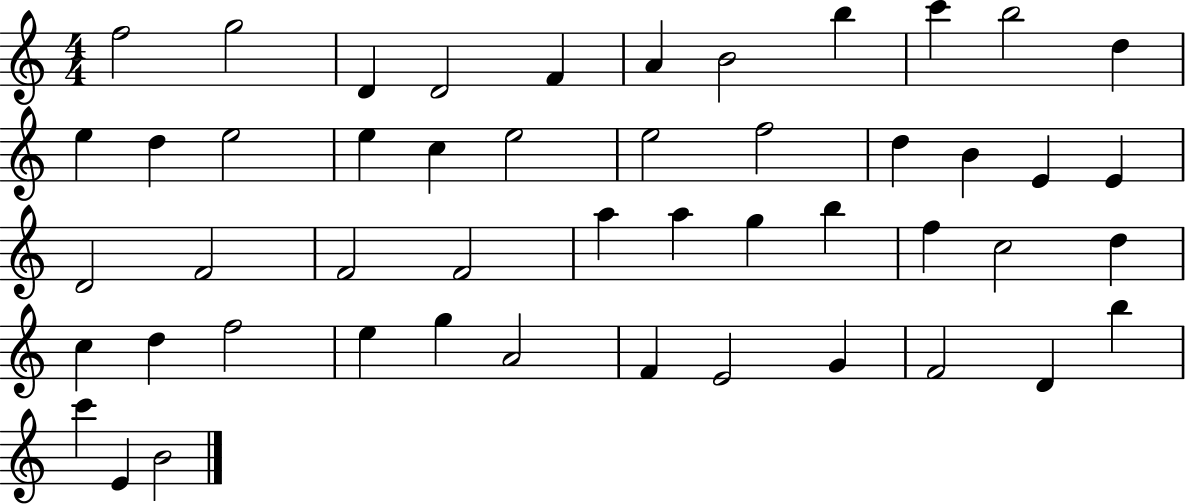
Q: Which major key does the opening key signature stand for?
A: C major